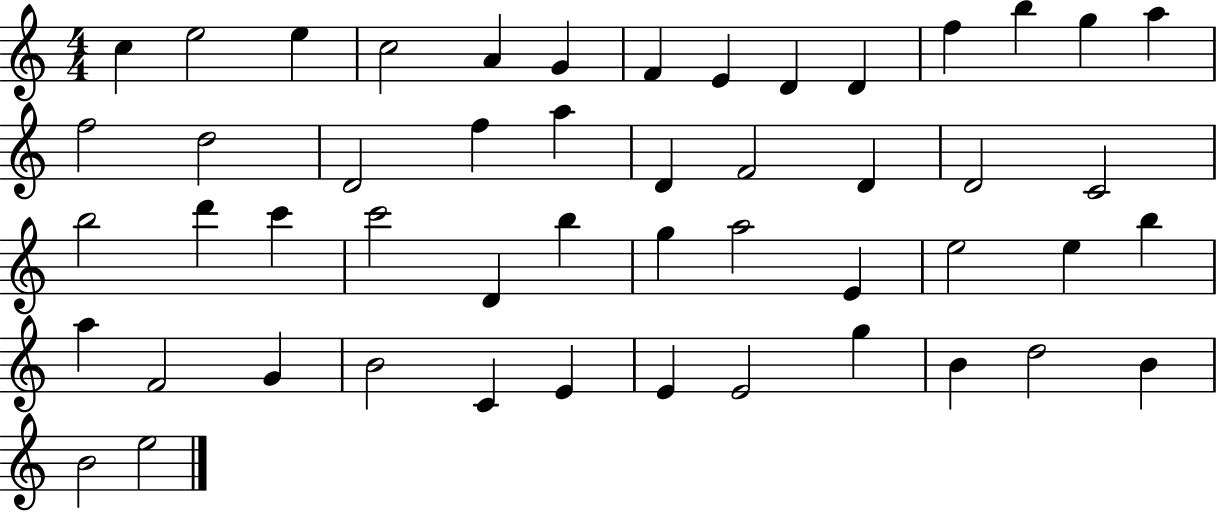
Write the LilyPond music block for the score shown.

{
  \clef treble
  \numericTimeSignature
  \time 4/4
  \key c \major
  c''4 e''2 e''4 | c''2 a'4 g'4 | f'4 e'4 d'4 d'4 | f''4 b''4 g''4 a''4 | \break f''2 d''2 | d'2 f''4 a''4 | d'4 f'2 d'4 | d'2 c'2 | \break b''2 d'''4 c'''4 | c'''2 d'4 b''4 | g''4 a''2 e'4 | e''2 e''4 b''4 | \break a''4 f'2 g'4 | b'2 c'4 e'4 | e'4 e'2 g''4 | b'4 d''2 b'4 | \break b'2 e''2 | \bar "|."
}